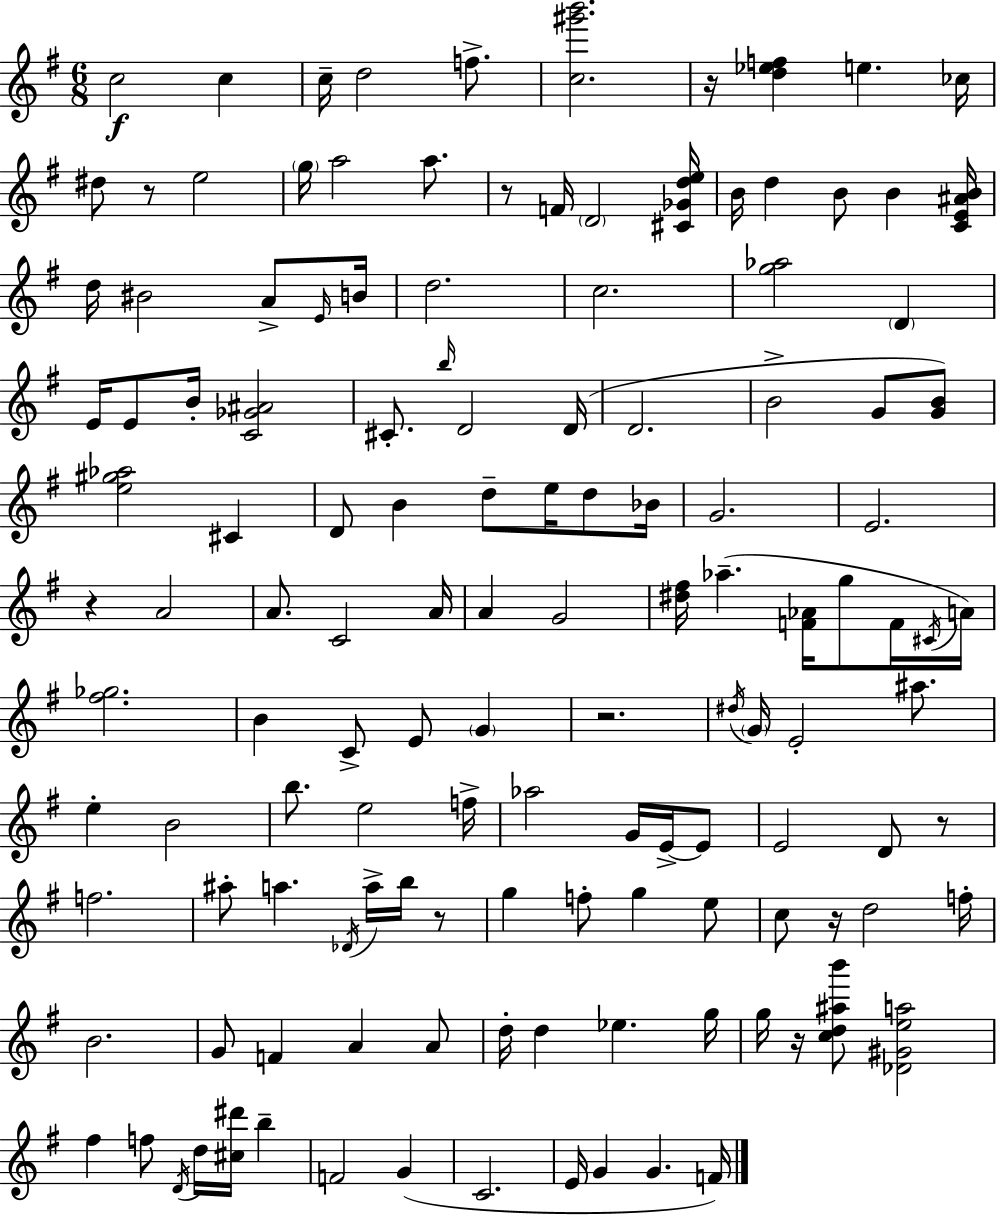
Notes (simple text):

C5/h C5/q C5/s D5/h F5/e. [C5,G#6,B6]/h. R/s [D5,Eb5,F5]/q E5/q. Cb5/s D#5/e R/e E5/h G5/s A5/h A5/e. R/e F4/s D4/h [C#4,Gb4,D5,E5]/s B4/s D5/q B4/e B4/q [C4,E4,A#4,B4]/s D5/s B#4/h A4/e {E4/s} B4/s D5/h. C5/h. [G5,Ab5]/h D4/q E4/s E4/e B4/s [C4,Gb4,A#4]/h C#4/e. {B5/s} D4/h D4/s D4/h. B4/h G4/e [G4,B4]/e [E5,G#5,Ab5]/h C#4/q D4/e B4/q D5/e E5/s D5/e Bb4/s G4/h. E4/h. R/q A4/h A4/e. C4/h A4/s A4/q G4/h [D#5,F#5]/s Ab5/q. [F4,Ab4]/s G5/e F4/s {C#4/s} A4/s [F#5,Gb5]/h. B4/q C4/e E4/e G4/q R/h. {D#5/s} G4/s E4/h A#5/e. E5/q B4/h B5/e. E5/h F5/s Ab5/h G4/s E4/s E4/e E4/h D4/e R/e F5/h. A#5/e A5/q. {Db4/s} A5/s B5/s R/e G5/q F5/e G5/q E5/e C5/e R/s D5/h F5/s B4/h. G4/e F4/q A4/q A4/e D5/s D5/q Eb5/q. G5/s G5/s R/s [C5,D5,A#5,B6]/e [Db4,G#4,E5,A5]/h F#5/q F5/e {D4/s} D5/s [C#5,D#6]/s B5/q F4/h G4/q C4/h. E4/s G4/q G4/q. F4/s